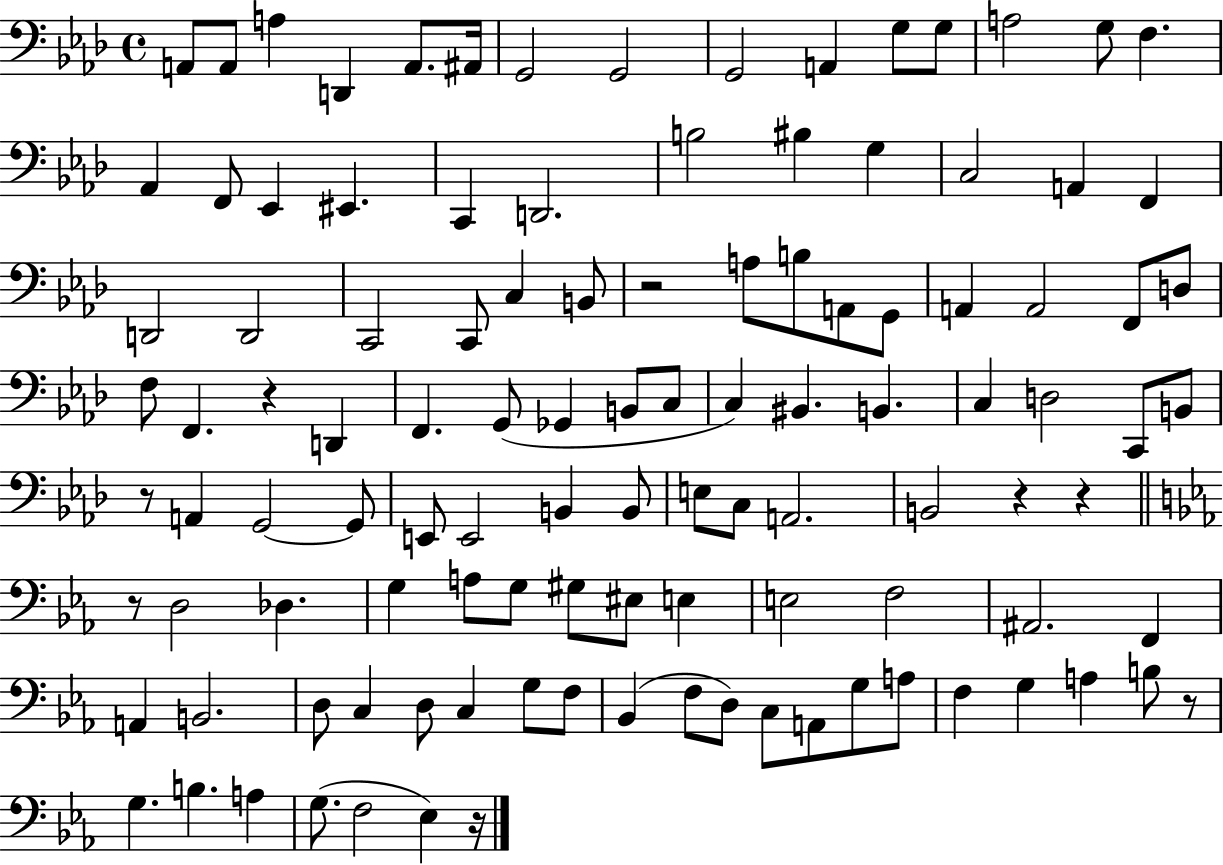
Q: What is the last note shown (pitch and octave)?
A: Eb3